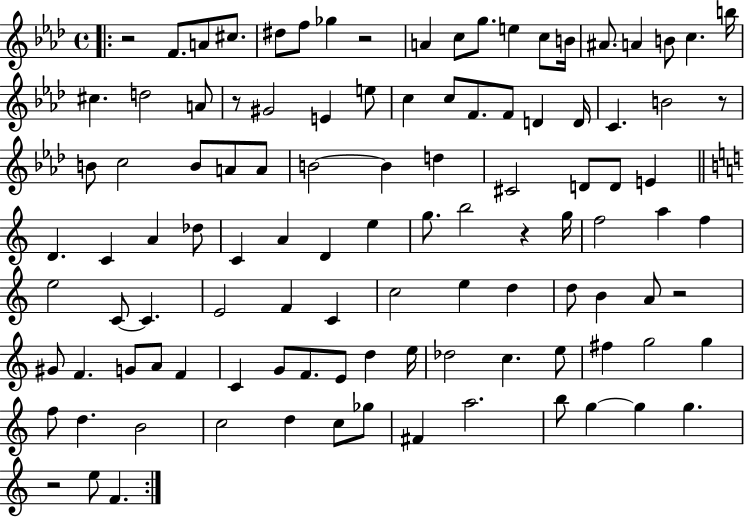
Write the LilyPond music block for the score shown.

{
  \clef treble
  \time 4/4
  \defaultTimeSignature
  \key aes \major
  \repeat volta 2 { \bar ".|:" r2 f'8. a'8 cis''8. | dis''8 f''8 ges''4 r2 | a'4 c''8 g''8. e''4 c''8 b'16 | ais'8. a'4 b'8 c''4. b''16 | \break cis''4. d''2 a'8 | r8 gis'2 e'4 e''8 | c''4 c''8 f'8. f'8 d'4 d'16 | c'4. b'2 r8 | \break b'8 c''2 b'8 a'8 a'8 | b'2~ b'4 d''4 | cis'2 d'8 d'8 e'4 | \bar "||" \break \key c \major d'4. c'4 a'4 des''8 | c'4 a'4 d'4 e''4 | g''8. b''2 r4 g''16 | f''2 a''4 f''4 | \break e''2 c'8~ c'4. | e'2 f'4 c'4 | c''2 e''4 d''4 | d''8 b'4 a'8 r2 | \break gis'8 f'4. g'8 a'8 f'4 | c'4 g'8 f'8. e'8 d''4 e''16 | des''2 c''4. e''8 | fis''4 g''2 g''4 | \break f''8 d''4. b'2 | c''2 d''4 c''8 ges''8 | fis'4 a''2. | b''8 g''4~ g''4 g''4. | \break r2 e''8 f'4. | }
}